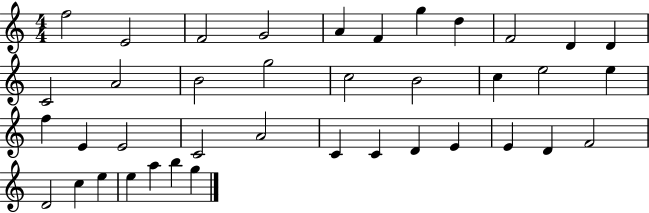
F5/h E4/h F4/h G4/h A4/q F4/q G5/q D5/q F4/h D4/q D4/q C4/h A4/h B4/h G5/h C5/h B4/h C5/q E5/h E5/q F5/q E4/q E4/h C4/h A4/h C4/q C4/q D4/q E4/q E4/q D4/q F4/h D4/h C5/q E5/q E5/q A5/q B5/q G5/q